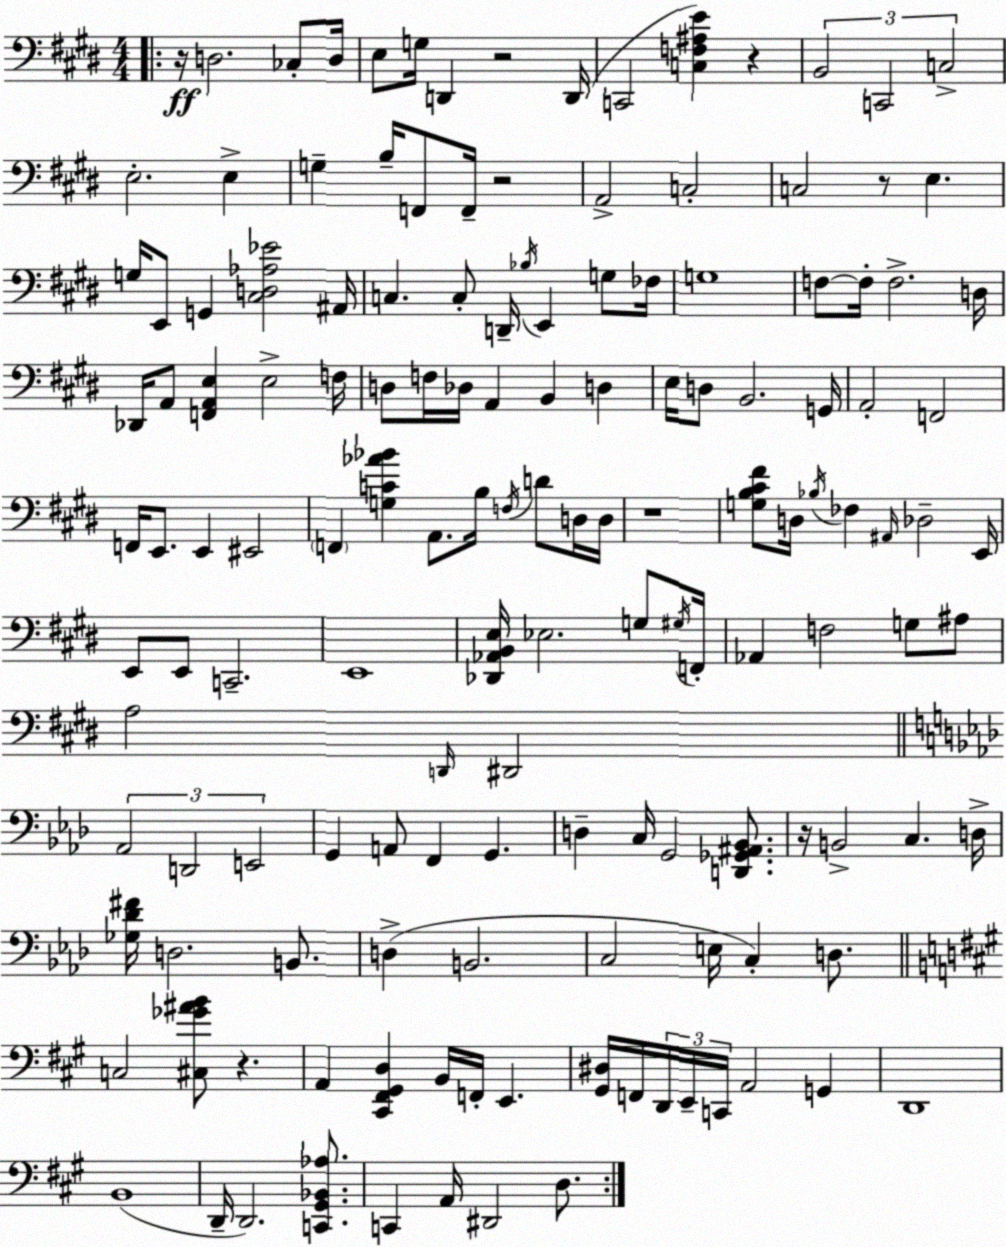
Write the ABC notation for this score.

X:1
T:
M:4/4
L:1/8
K:E clef=bass
|: !ff!z/2 =D,6 ._C, =D,/2 | E, =G,/2 =D,,2 z4 (=D,,/2 | =C,,4 [=C,=F,^A,E]2) z2 | (3B,,4 =C,,4 !accent!=C,4 |
.E,6 !accent!E,2 | !tenuto!=G,2 !tenuto!B,/2 =F,, !tenuto!=F,,/2 z4 | !accent!A,,4 .=C,4 | =C,4 z E,3 |
=G,/2 E,, =G,,2 [C,=D,_A,_E]4 ^A,,/2 | =C,3 .=C, !tenuto!=D,,/2 {/_B,/2} E,,2 =G, _F,/2 | =G,8 | =F,- .=F,/2 !accent!=F,6 =D,/2 |
_D,,/2 A,, [=F,,A,,E,]2 !accent!E,4 =F,/2 | =D, =F,/2 _D,/2 A,,2 B,,2 =D,2 | E,/2 =D, B,,6 =G,,/2 | .A,,4 =F,,4 |
=F,,/2 E,,3/2 E,,2 ^E,,4 | =F,,2 [=G,=C_A_B]2 =A,,3/2 =B,/2 {/=F,/2} =D =D,/2 =D,/2 | z8 | [=G,B,CF] =D,/2 {/_B,/2} _F,2 {^A,,/2} !tenuto!_D,4 E,,/2 |
E,, E,, !tenuto!=C,,6 | E,,8 | [_D,,_A,,B,,E,]/2 _E,6 =G, {/^G,/2} .=F,,/2 | _A,,2 =F,4 =G, ^A, |
A,4 {=D,,/2} ^D,,4 ||
K:Ab clef=bass
(3A,,4 =D,,4 =E,,4 | G,,2 =A,, F,,2 G,,3 | !tenuto!=D,2 C,/2 G,,4 [=D,,_G,,^A,,B,,]3/2 | z/2 !accent!=B,,4 C,3 !accent!=D,/2 |
[_G,D^F]/2 =D,6 =B,,3/2 | (!accent!=D,2 =B,,6 | C,4 =E,/2 .C,2) =D,3/2 ||
K:A clef=bass
=C,4 [^C,_G^AB] z3 | A,,2 [C,,F,,G,,D,]2 B,,/2 .=F,,/2 E,,3 | [G,,^D,]/2 =F,,/2 (3=D,,/2 !tenuto!E,,/2 =C,,/2 A,,4 =G,,2 | D,,8 |
(B,,8 | !tenuto!D,,/2 D,,6) [=C,,G,,_B,,_A,]3/2 | =C,,2 A,,/2 ^D,,4 =D,3/2 :|